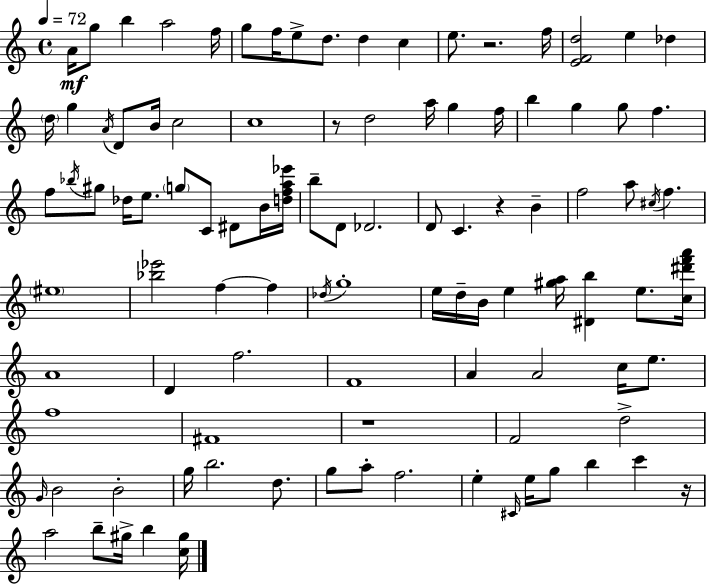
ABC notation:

X:1
T:
M:C
L:1/8
Q:1/4=72
K:C
!mf!A/2 g b2 a4 f/2 | g f/2 !accent!e d3/2 d2 c2 | e3/2 z6 f/2 | [EFd]4 e2 _d2 |
d/2 g2 {/A/2} D B/2 c4 | c8 | z d4 a/2 g2 f/2 | b2 g2 g f3 |
f {/_b/2} ^g _d/2 e3/2 =g C ^D =B/2 [=dfa_e']/2 | !tenuto!b D _D6 | D C3 z2 !tenuto!B2 | f4 a {/^c/2} f3 |
^e8 | [_b_e']4 f2- f2 | {/_d/2} .g8 | e/2 !tenuto!d/2 B/2 e2 [^ga]/2 [^Db]2 e3/2 [c^d'f'a']/2 |
A8 | D2 f6 | F8 | A2 A4 c/2 e3/2 |
f8 | ^F8 | z8 | F4 !accent!d4 |
{G/2} B4 .B4 | g/2 b6 d3/2 | g .a f6 | .e2 {^C/2} e/2 g b2 =c'2 z/2 |
a4 !tenuto!b !accent!^g/2 b2 [c^g]/2 |]